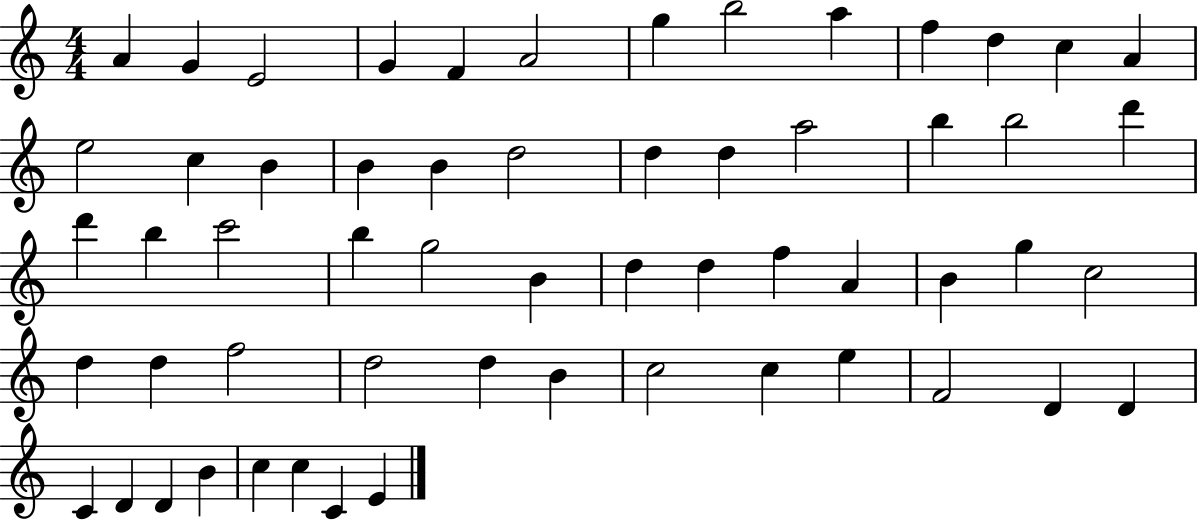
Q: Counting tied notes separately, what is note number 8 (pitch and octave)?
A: B5